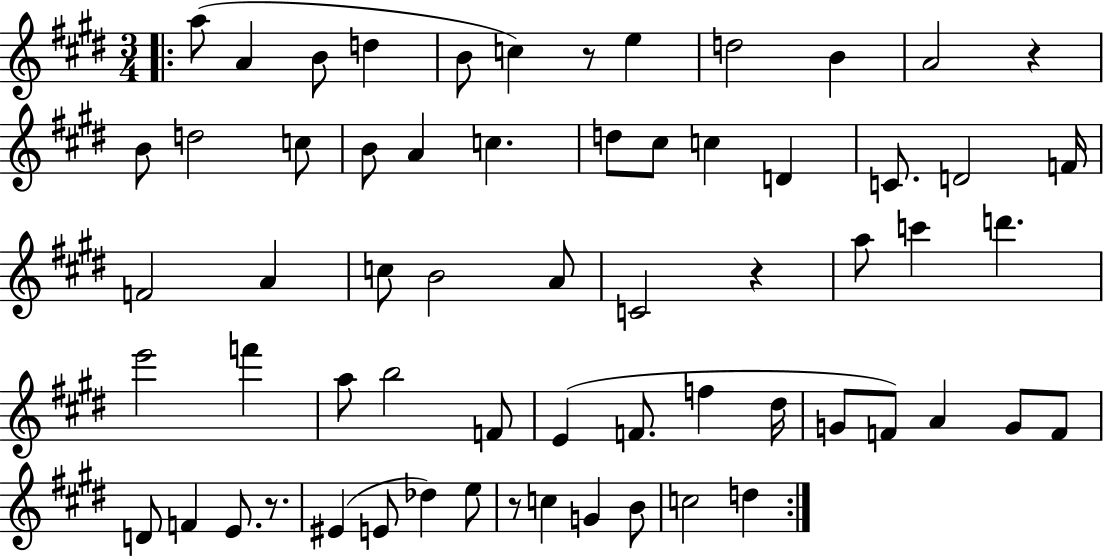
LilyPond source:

{
  \clef treble
  \numericTimeSignature
  \time 3/4
  \key e \major
  \repeat volta 2 { \bar ".|:" a''8( a'4 b'8 d''4 | b'8 c''4) r8 e''4 | d''2 b'4 | a'2 r4 | \break b'8 d''2 c''8 | b'8 a'4 c''4. | d''8 cis''8 c''4 d'4 | c'8. d'2 f'16 | \break f'2 a'4 | c''8 b'2 a'8 | c'2 r4 | a''8 c'''4 d'''4. | \break e'''2 f'''4 | a''8 b''2 f'8 | e'4( f'8. f''4 dis''16 | g'8 f'8) a'4 g'8 f'8 | \break d'8 f'4 e'8. r8. | eis'4( e'8 des''4) e''8 | r8 c''4 g'4 b'8 | c''2 d''4 | \break }
}